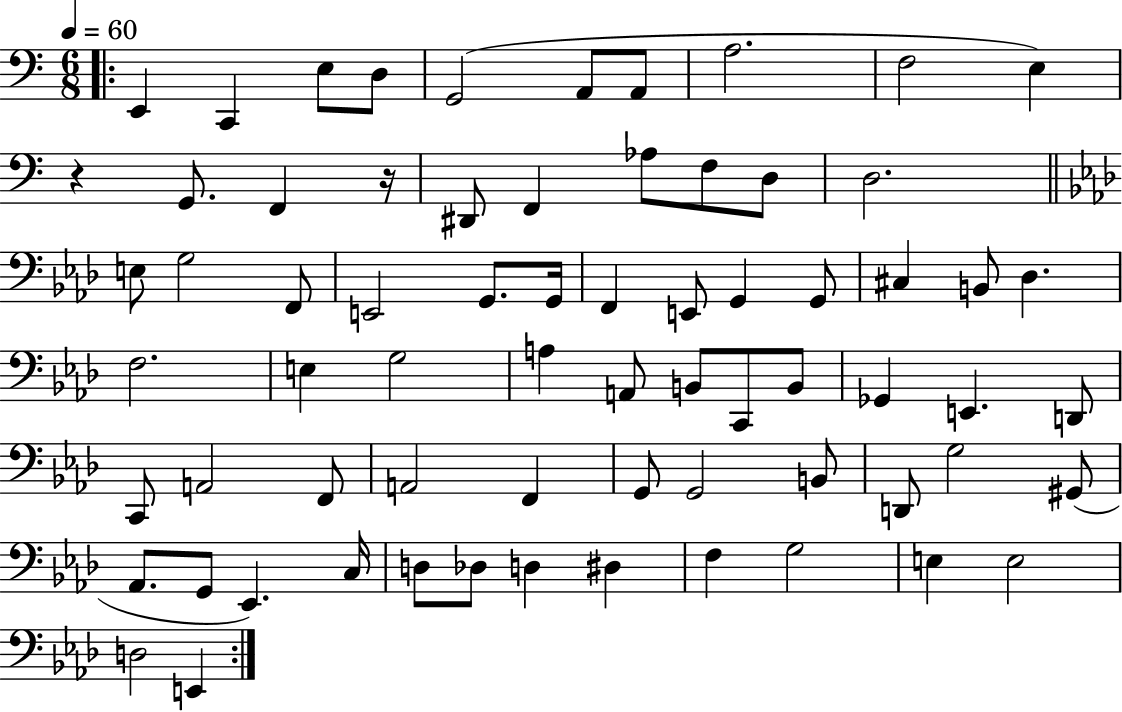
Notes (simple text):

E2/q C2/q E3/e D3/e G2/h A2/e A2/e A3/h. F3/h E3/q R/q G2/e. F2/q R/s D#2/e F2/q Ab3/e F3/e D3/e D3/h. E3/e G3/h F2/e E2/h G2/e. G2/s F2/q E2/e G2/q G2/e C#3/q B2/e Db3/q. F3/h. E3/q G3/h A3/q A2/e B2/e C2/e B2/e Gb2/q E2/q. D2/e C2/e A2/h F2/e A2/h F2/q G2/e G2/h B2/e D2/e G3/h G#2/e Ab2/e. G2/e Eb2/q. C3/s D3/e Db3/e D3/q D#3/q F3/q G3/h E3/q E3/h D3/h E2/q